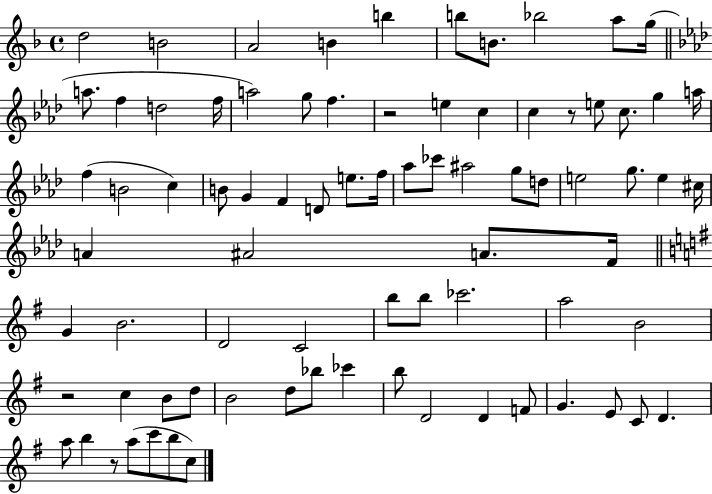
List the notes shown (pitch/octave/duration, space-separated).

D5/h B4/h A4/h B4/q B5/q B5/e B4/e. Bb5/h A5/e G5/s A5/e. F5/q D5/h F5/s A5/h G5/e F5/q. R/h E5/q C5/q C5/q R/e E5/e C5/e. G5/q A5/s F5/q B4/h C5/q B4/e G4/q F4/q D4/e E5/e. F5/s Ab5/e Cb6/e A#5/h G5/e D5/e E5/h G5/e. E5/q C#5/s A4/q A#4/h A4/e. F4/s G4/q B4/h. D4/h C4/h B5/e B5/e Cb6/h. A5/h B4/h R/h C5/q B4/e D5/e B4/h D5/e Bb5/e Cb6/q B5/e D4/h D4/q F4/e G4/q. E4/e C4/e D4/q. A5/e B5/q R/e A5/e C6/e B5/e C5/e